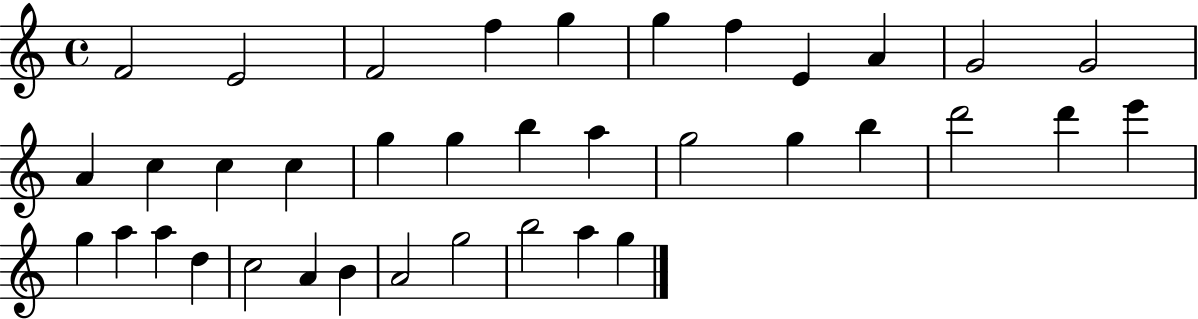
X:1
T:
M:C
L:1/8
K:C
F4 E4 | F4 f2 g2 | g2 f2 E2 A2 | G4 G4 |
A2 c2 c2 c2 | g2 g2 b2 a2 | g4 g2 b2 | d'4 d'2 e'2 |
g2 a2 a2 d2 | c4 A2 B2 | A4 g4 | b4 a2 g2 |]